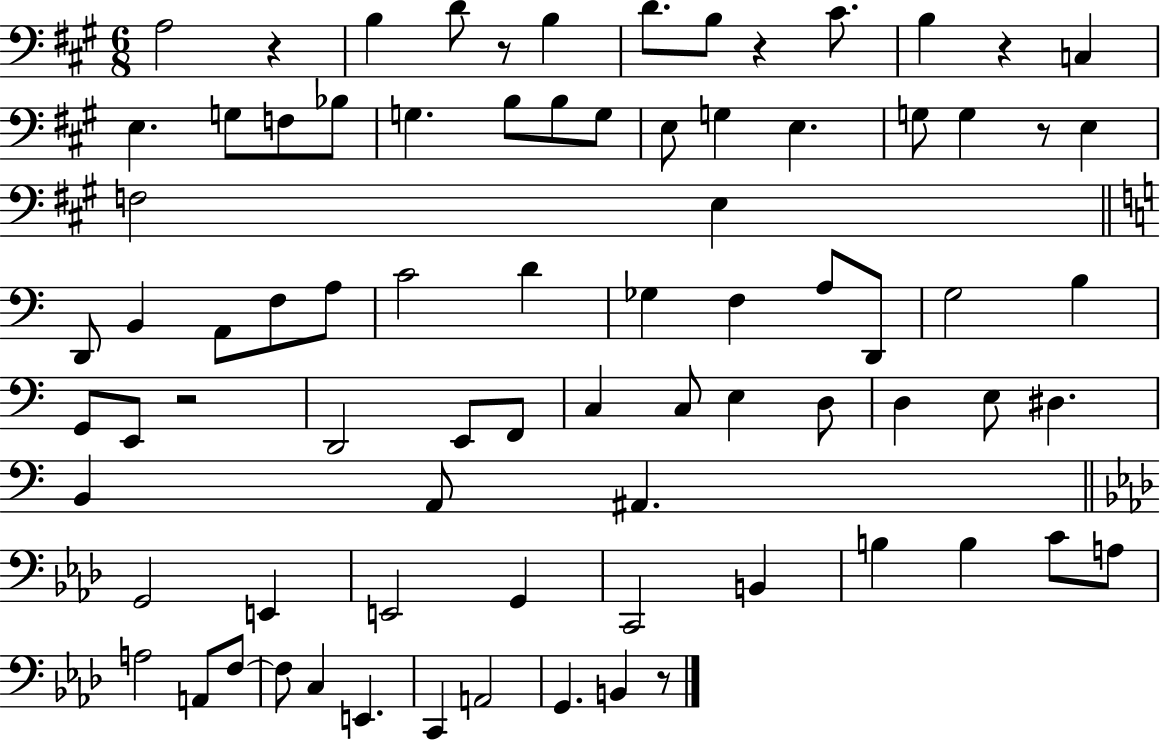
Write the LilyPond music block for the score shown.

{
  \clef bass
  \numericTimeSignature
  \time 6/8
  \key a \major
  a2 r4 | b4 d'8 r8 b4 | d'8. b8 r4 cis'8. | b4 r4 c4 | \break e4. g8 f8 bes8 | g4. b8 b8 g8 | e8 g4 e4. | g8 g4 r8 e4 | \break f2 e4 | \bar "||" \break \key a \minor d,8 b,4 a,8 f8 a8 | c'2 d'4 | ges4 f4 a8 d,8 | g2 b4 | \break g,8 e,8 r2 | d,2 e,8 f,8 | c4 c8 e4 d8 | d4 e8 dis4. | \break b,4 a,8 ais,4. | \bar "||" \break \key f \minor g,2 e,4 | e,2 g,4 | c,2 b,4 | b4 b4 c'8 a8 | \break a2 a,8 f8~ | f8 c4 e,4. | c,4 a,2 | g,4. b,4 r8 | \break \bar "|."
}